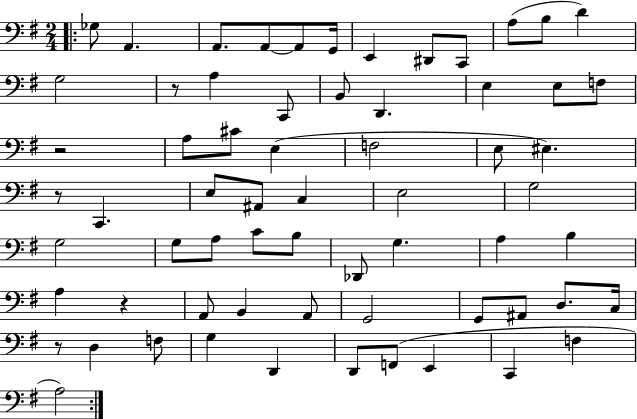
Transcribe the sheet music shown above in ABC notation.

X:1
T:
M:2/4
L:1/8
K:G clef=bass
|: _G, A,,3 | A,,3/2 A,,- A,, G,,/2 | E,,2 ^D,, C,, | (A, B, D2) |
G,4 | z A,2 C,, | B,, D,,3 | E,2 E, =F, |
z4 | A, ^C (E,2 | =F,4 | E, ^E,3) |
z C,,3 | E, ^A,, C,2 | E,4 | G,4 |
G,4 | G, A, C B, | _D,, G,3 | A,2 B,2 |
A,2 z2 | A,, B,,2 A,, | G,,4 | G,, ^A,, D,3/2 C,/2 |
z D,2 =F, | G,2 D,,2 | D,, (=F,, E,,2 | C,,2 =F,2 |
A,4) :|